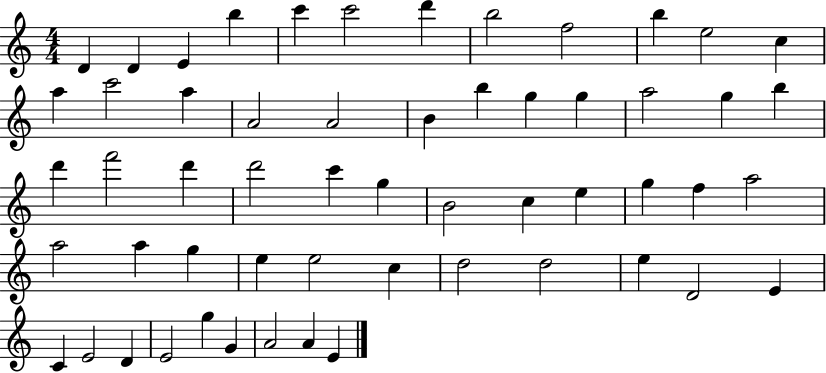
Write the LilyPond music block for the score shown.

{
  \clef treble
  \numericTimeSignature
  \time 4/4
  \key c \major
  d'4 d'4 e'4 b''4 | c'''4 c'''2 d'''4 | b''2 f''2 | b''4 e''2 c''4 | \break a''4 c'''2 a''4 | a'2 a'2 | b'4 b''4 g''4 g''4 | a''2 g''4 b''4 | \break d'''4 f'''2 d'''4 | d'''2 c'''4 g''4 | b'2 c''4 e''4 | g''4 f''4 a''2 | \break a''2 a''4 g''4 | e''4 e''2 c''4 | d''2 d''2 | e''4 d'2 e'4 | \break c'4 e'2 d'4 | e'2 g''4 g'4 | a'2 a'4 e'4 | \bar "|."
}